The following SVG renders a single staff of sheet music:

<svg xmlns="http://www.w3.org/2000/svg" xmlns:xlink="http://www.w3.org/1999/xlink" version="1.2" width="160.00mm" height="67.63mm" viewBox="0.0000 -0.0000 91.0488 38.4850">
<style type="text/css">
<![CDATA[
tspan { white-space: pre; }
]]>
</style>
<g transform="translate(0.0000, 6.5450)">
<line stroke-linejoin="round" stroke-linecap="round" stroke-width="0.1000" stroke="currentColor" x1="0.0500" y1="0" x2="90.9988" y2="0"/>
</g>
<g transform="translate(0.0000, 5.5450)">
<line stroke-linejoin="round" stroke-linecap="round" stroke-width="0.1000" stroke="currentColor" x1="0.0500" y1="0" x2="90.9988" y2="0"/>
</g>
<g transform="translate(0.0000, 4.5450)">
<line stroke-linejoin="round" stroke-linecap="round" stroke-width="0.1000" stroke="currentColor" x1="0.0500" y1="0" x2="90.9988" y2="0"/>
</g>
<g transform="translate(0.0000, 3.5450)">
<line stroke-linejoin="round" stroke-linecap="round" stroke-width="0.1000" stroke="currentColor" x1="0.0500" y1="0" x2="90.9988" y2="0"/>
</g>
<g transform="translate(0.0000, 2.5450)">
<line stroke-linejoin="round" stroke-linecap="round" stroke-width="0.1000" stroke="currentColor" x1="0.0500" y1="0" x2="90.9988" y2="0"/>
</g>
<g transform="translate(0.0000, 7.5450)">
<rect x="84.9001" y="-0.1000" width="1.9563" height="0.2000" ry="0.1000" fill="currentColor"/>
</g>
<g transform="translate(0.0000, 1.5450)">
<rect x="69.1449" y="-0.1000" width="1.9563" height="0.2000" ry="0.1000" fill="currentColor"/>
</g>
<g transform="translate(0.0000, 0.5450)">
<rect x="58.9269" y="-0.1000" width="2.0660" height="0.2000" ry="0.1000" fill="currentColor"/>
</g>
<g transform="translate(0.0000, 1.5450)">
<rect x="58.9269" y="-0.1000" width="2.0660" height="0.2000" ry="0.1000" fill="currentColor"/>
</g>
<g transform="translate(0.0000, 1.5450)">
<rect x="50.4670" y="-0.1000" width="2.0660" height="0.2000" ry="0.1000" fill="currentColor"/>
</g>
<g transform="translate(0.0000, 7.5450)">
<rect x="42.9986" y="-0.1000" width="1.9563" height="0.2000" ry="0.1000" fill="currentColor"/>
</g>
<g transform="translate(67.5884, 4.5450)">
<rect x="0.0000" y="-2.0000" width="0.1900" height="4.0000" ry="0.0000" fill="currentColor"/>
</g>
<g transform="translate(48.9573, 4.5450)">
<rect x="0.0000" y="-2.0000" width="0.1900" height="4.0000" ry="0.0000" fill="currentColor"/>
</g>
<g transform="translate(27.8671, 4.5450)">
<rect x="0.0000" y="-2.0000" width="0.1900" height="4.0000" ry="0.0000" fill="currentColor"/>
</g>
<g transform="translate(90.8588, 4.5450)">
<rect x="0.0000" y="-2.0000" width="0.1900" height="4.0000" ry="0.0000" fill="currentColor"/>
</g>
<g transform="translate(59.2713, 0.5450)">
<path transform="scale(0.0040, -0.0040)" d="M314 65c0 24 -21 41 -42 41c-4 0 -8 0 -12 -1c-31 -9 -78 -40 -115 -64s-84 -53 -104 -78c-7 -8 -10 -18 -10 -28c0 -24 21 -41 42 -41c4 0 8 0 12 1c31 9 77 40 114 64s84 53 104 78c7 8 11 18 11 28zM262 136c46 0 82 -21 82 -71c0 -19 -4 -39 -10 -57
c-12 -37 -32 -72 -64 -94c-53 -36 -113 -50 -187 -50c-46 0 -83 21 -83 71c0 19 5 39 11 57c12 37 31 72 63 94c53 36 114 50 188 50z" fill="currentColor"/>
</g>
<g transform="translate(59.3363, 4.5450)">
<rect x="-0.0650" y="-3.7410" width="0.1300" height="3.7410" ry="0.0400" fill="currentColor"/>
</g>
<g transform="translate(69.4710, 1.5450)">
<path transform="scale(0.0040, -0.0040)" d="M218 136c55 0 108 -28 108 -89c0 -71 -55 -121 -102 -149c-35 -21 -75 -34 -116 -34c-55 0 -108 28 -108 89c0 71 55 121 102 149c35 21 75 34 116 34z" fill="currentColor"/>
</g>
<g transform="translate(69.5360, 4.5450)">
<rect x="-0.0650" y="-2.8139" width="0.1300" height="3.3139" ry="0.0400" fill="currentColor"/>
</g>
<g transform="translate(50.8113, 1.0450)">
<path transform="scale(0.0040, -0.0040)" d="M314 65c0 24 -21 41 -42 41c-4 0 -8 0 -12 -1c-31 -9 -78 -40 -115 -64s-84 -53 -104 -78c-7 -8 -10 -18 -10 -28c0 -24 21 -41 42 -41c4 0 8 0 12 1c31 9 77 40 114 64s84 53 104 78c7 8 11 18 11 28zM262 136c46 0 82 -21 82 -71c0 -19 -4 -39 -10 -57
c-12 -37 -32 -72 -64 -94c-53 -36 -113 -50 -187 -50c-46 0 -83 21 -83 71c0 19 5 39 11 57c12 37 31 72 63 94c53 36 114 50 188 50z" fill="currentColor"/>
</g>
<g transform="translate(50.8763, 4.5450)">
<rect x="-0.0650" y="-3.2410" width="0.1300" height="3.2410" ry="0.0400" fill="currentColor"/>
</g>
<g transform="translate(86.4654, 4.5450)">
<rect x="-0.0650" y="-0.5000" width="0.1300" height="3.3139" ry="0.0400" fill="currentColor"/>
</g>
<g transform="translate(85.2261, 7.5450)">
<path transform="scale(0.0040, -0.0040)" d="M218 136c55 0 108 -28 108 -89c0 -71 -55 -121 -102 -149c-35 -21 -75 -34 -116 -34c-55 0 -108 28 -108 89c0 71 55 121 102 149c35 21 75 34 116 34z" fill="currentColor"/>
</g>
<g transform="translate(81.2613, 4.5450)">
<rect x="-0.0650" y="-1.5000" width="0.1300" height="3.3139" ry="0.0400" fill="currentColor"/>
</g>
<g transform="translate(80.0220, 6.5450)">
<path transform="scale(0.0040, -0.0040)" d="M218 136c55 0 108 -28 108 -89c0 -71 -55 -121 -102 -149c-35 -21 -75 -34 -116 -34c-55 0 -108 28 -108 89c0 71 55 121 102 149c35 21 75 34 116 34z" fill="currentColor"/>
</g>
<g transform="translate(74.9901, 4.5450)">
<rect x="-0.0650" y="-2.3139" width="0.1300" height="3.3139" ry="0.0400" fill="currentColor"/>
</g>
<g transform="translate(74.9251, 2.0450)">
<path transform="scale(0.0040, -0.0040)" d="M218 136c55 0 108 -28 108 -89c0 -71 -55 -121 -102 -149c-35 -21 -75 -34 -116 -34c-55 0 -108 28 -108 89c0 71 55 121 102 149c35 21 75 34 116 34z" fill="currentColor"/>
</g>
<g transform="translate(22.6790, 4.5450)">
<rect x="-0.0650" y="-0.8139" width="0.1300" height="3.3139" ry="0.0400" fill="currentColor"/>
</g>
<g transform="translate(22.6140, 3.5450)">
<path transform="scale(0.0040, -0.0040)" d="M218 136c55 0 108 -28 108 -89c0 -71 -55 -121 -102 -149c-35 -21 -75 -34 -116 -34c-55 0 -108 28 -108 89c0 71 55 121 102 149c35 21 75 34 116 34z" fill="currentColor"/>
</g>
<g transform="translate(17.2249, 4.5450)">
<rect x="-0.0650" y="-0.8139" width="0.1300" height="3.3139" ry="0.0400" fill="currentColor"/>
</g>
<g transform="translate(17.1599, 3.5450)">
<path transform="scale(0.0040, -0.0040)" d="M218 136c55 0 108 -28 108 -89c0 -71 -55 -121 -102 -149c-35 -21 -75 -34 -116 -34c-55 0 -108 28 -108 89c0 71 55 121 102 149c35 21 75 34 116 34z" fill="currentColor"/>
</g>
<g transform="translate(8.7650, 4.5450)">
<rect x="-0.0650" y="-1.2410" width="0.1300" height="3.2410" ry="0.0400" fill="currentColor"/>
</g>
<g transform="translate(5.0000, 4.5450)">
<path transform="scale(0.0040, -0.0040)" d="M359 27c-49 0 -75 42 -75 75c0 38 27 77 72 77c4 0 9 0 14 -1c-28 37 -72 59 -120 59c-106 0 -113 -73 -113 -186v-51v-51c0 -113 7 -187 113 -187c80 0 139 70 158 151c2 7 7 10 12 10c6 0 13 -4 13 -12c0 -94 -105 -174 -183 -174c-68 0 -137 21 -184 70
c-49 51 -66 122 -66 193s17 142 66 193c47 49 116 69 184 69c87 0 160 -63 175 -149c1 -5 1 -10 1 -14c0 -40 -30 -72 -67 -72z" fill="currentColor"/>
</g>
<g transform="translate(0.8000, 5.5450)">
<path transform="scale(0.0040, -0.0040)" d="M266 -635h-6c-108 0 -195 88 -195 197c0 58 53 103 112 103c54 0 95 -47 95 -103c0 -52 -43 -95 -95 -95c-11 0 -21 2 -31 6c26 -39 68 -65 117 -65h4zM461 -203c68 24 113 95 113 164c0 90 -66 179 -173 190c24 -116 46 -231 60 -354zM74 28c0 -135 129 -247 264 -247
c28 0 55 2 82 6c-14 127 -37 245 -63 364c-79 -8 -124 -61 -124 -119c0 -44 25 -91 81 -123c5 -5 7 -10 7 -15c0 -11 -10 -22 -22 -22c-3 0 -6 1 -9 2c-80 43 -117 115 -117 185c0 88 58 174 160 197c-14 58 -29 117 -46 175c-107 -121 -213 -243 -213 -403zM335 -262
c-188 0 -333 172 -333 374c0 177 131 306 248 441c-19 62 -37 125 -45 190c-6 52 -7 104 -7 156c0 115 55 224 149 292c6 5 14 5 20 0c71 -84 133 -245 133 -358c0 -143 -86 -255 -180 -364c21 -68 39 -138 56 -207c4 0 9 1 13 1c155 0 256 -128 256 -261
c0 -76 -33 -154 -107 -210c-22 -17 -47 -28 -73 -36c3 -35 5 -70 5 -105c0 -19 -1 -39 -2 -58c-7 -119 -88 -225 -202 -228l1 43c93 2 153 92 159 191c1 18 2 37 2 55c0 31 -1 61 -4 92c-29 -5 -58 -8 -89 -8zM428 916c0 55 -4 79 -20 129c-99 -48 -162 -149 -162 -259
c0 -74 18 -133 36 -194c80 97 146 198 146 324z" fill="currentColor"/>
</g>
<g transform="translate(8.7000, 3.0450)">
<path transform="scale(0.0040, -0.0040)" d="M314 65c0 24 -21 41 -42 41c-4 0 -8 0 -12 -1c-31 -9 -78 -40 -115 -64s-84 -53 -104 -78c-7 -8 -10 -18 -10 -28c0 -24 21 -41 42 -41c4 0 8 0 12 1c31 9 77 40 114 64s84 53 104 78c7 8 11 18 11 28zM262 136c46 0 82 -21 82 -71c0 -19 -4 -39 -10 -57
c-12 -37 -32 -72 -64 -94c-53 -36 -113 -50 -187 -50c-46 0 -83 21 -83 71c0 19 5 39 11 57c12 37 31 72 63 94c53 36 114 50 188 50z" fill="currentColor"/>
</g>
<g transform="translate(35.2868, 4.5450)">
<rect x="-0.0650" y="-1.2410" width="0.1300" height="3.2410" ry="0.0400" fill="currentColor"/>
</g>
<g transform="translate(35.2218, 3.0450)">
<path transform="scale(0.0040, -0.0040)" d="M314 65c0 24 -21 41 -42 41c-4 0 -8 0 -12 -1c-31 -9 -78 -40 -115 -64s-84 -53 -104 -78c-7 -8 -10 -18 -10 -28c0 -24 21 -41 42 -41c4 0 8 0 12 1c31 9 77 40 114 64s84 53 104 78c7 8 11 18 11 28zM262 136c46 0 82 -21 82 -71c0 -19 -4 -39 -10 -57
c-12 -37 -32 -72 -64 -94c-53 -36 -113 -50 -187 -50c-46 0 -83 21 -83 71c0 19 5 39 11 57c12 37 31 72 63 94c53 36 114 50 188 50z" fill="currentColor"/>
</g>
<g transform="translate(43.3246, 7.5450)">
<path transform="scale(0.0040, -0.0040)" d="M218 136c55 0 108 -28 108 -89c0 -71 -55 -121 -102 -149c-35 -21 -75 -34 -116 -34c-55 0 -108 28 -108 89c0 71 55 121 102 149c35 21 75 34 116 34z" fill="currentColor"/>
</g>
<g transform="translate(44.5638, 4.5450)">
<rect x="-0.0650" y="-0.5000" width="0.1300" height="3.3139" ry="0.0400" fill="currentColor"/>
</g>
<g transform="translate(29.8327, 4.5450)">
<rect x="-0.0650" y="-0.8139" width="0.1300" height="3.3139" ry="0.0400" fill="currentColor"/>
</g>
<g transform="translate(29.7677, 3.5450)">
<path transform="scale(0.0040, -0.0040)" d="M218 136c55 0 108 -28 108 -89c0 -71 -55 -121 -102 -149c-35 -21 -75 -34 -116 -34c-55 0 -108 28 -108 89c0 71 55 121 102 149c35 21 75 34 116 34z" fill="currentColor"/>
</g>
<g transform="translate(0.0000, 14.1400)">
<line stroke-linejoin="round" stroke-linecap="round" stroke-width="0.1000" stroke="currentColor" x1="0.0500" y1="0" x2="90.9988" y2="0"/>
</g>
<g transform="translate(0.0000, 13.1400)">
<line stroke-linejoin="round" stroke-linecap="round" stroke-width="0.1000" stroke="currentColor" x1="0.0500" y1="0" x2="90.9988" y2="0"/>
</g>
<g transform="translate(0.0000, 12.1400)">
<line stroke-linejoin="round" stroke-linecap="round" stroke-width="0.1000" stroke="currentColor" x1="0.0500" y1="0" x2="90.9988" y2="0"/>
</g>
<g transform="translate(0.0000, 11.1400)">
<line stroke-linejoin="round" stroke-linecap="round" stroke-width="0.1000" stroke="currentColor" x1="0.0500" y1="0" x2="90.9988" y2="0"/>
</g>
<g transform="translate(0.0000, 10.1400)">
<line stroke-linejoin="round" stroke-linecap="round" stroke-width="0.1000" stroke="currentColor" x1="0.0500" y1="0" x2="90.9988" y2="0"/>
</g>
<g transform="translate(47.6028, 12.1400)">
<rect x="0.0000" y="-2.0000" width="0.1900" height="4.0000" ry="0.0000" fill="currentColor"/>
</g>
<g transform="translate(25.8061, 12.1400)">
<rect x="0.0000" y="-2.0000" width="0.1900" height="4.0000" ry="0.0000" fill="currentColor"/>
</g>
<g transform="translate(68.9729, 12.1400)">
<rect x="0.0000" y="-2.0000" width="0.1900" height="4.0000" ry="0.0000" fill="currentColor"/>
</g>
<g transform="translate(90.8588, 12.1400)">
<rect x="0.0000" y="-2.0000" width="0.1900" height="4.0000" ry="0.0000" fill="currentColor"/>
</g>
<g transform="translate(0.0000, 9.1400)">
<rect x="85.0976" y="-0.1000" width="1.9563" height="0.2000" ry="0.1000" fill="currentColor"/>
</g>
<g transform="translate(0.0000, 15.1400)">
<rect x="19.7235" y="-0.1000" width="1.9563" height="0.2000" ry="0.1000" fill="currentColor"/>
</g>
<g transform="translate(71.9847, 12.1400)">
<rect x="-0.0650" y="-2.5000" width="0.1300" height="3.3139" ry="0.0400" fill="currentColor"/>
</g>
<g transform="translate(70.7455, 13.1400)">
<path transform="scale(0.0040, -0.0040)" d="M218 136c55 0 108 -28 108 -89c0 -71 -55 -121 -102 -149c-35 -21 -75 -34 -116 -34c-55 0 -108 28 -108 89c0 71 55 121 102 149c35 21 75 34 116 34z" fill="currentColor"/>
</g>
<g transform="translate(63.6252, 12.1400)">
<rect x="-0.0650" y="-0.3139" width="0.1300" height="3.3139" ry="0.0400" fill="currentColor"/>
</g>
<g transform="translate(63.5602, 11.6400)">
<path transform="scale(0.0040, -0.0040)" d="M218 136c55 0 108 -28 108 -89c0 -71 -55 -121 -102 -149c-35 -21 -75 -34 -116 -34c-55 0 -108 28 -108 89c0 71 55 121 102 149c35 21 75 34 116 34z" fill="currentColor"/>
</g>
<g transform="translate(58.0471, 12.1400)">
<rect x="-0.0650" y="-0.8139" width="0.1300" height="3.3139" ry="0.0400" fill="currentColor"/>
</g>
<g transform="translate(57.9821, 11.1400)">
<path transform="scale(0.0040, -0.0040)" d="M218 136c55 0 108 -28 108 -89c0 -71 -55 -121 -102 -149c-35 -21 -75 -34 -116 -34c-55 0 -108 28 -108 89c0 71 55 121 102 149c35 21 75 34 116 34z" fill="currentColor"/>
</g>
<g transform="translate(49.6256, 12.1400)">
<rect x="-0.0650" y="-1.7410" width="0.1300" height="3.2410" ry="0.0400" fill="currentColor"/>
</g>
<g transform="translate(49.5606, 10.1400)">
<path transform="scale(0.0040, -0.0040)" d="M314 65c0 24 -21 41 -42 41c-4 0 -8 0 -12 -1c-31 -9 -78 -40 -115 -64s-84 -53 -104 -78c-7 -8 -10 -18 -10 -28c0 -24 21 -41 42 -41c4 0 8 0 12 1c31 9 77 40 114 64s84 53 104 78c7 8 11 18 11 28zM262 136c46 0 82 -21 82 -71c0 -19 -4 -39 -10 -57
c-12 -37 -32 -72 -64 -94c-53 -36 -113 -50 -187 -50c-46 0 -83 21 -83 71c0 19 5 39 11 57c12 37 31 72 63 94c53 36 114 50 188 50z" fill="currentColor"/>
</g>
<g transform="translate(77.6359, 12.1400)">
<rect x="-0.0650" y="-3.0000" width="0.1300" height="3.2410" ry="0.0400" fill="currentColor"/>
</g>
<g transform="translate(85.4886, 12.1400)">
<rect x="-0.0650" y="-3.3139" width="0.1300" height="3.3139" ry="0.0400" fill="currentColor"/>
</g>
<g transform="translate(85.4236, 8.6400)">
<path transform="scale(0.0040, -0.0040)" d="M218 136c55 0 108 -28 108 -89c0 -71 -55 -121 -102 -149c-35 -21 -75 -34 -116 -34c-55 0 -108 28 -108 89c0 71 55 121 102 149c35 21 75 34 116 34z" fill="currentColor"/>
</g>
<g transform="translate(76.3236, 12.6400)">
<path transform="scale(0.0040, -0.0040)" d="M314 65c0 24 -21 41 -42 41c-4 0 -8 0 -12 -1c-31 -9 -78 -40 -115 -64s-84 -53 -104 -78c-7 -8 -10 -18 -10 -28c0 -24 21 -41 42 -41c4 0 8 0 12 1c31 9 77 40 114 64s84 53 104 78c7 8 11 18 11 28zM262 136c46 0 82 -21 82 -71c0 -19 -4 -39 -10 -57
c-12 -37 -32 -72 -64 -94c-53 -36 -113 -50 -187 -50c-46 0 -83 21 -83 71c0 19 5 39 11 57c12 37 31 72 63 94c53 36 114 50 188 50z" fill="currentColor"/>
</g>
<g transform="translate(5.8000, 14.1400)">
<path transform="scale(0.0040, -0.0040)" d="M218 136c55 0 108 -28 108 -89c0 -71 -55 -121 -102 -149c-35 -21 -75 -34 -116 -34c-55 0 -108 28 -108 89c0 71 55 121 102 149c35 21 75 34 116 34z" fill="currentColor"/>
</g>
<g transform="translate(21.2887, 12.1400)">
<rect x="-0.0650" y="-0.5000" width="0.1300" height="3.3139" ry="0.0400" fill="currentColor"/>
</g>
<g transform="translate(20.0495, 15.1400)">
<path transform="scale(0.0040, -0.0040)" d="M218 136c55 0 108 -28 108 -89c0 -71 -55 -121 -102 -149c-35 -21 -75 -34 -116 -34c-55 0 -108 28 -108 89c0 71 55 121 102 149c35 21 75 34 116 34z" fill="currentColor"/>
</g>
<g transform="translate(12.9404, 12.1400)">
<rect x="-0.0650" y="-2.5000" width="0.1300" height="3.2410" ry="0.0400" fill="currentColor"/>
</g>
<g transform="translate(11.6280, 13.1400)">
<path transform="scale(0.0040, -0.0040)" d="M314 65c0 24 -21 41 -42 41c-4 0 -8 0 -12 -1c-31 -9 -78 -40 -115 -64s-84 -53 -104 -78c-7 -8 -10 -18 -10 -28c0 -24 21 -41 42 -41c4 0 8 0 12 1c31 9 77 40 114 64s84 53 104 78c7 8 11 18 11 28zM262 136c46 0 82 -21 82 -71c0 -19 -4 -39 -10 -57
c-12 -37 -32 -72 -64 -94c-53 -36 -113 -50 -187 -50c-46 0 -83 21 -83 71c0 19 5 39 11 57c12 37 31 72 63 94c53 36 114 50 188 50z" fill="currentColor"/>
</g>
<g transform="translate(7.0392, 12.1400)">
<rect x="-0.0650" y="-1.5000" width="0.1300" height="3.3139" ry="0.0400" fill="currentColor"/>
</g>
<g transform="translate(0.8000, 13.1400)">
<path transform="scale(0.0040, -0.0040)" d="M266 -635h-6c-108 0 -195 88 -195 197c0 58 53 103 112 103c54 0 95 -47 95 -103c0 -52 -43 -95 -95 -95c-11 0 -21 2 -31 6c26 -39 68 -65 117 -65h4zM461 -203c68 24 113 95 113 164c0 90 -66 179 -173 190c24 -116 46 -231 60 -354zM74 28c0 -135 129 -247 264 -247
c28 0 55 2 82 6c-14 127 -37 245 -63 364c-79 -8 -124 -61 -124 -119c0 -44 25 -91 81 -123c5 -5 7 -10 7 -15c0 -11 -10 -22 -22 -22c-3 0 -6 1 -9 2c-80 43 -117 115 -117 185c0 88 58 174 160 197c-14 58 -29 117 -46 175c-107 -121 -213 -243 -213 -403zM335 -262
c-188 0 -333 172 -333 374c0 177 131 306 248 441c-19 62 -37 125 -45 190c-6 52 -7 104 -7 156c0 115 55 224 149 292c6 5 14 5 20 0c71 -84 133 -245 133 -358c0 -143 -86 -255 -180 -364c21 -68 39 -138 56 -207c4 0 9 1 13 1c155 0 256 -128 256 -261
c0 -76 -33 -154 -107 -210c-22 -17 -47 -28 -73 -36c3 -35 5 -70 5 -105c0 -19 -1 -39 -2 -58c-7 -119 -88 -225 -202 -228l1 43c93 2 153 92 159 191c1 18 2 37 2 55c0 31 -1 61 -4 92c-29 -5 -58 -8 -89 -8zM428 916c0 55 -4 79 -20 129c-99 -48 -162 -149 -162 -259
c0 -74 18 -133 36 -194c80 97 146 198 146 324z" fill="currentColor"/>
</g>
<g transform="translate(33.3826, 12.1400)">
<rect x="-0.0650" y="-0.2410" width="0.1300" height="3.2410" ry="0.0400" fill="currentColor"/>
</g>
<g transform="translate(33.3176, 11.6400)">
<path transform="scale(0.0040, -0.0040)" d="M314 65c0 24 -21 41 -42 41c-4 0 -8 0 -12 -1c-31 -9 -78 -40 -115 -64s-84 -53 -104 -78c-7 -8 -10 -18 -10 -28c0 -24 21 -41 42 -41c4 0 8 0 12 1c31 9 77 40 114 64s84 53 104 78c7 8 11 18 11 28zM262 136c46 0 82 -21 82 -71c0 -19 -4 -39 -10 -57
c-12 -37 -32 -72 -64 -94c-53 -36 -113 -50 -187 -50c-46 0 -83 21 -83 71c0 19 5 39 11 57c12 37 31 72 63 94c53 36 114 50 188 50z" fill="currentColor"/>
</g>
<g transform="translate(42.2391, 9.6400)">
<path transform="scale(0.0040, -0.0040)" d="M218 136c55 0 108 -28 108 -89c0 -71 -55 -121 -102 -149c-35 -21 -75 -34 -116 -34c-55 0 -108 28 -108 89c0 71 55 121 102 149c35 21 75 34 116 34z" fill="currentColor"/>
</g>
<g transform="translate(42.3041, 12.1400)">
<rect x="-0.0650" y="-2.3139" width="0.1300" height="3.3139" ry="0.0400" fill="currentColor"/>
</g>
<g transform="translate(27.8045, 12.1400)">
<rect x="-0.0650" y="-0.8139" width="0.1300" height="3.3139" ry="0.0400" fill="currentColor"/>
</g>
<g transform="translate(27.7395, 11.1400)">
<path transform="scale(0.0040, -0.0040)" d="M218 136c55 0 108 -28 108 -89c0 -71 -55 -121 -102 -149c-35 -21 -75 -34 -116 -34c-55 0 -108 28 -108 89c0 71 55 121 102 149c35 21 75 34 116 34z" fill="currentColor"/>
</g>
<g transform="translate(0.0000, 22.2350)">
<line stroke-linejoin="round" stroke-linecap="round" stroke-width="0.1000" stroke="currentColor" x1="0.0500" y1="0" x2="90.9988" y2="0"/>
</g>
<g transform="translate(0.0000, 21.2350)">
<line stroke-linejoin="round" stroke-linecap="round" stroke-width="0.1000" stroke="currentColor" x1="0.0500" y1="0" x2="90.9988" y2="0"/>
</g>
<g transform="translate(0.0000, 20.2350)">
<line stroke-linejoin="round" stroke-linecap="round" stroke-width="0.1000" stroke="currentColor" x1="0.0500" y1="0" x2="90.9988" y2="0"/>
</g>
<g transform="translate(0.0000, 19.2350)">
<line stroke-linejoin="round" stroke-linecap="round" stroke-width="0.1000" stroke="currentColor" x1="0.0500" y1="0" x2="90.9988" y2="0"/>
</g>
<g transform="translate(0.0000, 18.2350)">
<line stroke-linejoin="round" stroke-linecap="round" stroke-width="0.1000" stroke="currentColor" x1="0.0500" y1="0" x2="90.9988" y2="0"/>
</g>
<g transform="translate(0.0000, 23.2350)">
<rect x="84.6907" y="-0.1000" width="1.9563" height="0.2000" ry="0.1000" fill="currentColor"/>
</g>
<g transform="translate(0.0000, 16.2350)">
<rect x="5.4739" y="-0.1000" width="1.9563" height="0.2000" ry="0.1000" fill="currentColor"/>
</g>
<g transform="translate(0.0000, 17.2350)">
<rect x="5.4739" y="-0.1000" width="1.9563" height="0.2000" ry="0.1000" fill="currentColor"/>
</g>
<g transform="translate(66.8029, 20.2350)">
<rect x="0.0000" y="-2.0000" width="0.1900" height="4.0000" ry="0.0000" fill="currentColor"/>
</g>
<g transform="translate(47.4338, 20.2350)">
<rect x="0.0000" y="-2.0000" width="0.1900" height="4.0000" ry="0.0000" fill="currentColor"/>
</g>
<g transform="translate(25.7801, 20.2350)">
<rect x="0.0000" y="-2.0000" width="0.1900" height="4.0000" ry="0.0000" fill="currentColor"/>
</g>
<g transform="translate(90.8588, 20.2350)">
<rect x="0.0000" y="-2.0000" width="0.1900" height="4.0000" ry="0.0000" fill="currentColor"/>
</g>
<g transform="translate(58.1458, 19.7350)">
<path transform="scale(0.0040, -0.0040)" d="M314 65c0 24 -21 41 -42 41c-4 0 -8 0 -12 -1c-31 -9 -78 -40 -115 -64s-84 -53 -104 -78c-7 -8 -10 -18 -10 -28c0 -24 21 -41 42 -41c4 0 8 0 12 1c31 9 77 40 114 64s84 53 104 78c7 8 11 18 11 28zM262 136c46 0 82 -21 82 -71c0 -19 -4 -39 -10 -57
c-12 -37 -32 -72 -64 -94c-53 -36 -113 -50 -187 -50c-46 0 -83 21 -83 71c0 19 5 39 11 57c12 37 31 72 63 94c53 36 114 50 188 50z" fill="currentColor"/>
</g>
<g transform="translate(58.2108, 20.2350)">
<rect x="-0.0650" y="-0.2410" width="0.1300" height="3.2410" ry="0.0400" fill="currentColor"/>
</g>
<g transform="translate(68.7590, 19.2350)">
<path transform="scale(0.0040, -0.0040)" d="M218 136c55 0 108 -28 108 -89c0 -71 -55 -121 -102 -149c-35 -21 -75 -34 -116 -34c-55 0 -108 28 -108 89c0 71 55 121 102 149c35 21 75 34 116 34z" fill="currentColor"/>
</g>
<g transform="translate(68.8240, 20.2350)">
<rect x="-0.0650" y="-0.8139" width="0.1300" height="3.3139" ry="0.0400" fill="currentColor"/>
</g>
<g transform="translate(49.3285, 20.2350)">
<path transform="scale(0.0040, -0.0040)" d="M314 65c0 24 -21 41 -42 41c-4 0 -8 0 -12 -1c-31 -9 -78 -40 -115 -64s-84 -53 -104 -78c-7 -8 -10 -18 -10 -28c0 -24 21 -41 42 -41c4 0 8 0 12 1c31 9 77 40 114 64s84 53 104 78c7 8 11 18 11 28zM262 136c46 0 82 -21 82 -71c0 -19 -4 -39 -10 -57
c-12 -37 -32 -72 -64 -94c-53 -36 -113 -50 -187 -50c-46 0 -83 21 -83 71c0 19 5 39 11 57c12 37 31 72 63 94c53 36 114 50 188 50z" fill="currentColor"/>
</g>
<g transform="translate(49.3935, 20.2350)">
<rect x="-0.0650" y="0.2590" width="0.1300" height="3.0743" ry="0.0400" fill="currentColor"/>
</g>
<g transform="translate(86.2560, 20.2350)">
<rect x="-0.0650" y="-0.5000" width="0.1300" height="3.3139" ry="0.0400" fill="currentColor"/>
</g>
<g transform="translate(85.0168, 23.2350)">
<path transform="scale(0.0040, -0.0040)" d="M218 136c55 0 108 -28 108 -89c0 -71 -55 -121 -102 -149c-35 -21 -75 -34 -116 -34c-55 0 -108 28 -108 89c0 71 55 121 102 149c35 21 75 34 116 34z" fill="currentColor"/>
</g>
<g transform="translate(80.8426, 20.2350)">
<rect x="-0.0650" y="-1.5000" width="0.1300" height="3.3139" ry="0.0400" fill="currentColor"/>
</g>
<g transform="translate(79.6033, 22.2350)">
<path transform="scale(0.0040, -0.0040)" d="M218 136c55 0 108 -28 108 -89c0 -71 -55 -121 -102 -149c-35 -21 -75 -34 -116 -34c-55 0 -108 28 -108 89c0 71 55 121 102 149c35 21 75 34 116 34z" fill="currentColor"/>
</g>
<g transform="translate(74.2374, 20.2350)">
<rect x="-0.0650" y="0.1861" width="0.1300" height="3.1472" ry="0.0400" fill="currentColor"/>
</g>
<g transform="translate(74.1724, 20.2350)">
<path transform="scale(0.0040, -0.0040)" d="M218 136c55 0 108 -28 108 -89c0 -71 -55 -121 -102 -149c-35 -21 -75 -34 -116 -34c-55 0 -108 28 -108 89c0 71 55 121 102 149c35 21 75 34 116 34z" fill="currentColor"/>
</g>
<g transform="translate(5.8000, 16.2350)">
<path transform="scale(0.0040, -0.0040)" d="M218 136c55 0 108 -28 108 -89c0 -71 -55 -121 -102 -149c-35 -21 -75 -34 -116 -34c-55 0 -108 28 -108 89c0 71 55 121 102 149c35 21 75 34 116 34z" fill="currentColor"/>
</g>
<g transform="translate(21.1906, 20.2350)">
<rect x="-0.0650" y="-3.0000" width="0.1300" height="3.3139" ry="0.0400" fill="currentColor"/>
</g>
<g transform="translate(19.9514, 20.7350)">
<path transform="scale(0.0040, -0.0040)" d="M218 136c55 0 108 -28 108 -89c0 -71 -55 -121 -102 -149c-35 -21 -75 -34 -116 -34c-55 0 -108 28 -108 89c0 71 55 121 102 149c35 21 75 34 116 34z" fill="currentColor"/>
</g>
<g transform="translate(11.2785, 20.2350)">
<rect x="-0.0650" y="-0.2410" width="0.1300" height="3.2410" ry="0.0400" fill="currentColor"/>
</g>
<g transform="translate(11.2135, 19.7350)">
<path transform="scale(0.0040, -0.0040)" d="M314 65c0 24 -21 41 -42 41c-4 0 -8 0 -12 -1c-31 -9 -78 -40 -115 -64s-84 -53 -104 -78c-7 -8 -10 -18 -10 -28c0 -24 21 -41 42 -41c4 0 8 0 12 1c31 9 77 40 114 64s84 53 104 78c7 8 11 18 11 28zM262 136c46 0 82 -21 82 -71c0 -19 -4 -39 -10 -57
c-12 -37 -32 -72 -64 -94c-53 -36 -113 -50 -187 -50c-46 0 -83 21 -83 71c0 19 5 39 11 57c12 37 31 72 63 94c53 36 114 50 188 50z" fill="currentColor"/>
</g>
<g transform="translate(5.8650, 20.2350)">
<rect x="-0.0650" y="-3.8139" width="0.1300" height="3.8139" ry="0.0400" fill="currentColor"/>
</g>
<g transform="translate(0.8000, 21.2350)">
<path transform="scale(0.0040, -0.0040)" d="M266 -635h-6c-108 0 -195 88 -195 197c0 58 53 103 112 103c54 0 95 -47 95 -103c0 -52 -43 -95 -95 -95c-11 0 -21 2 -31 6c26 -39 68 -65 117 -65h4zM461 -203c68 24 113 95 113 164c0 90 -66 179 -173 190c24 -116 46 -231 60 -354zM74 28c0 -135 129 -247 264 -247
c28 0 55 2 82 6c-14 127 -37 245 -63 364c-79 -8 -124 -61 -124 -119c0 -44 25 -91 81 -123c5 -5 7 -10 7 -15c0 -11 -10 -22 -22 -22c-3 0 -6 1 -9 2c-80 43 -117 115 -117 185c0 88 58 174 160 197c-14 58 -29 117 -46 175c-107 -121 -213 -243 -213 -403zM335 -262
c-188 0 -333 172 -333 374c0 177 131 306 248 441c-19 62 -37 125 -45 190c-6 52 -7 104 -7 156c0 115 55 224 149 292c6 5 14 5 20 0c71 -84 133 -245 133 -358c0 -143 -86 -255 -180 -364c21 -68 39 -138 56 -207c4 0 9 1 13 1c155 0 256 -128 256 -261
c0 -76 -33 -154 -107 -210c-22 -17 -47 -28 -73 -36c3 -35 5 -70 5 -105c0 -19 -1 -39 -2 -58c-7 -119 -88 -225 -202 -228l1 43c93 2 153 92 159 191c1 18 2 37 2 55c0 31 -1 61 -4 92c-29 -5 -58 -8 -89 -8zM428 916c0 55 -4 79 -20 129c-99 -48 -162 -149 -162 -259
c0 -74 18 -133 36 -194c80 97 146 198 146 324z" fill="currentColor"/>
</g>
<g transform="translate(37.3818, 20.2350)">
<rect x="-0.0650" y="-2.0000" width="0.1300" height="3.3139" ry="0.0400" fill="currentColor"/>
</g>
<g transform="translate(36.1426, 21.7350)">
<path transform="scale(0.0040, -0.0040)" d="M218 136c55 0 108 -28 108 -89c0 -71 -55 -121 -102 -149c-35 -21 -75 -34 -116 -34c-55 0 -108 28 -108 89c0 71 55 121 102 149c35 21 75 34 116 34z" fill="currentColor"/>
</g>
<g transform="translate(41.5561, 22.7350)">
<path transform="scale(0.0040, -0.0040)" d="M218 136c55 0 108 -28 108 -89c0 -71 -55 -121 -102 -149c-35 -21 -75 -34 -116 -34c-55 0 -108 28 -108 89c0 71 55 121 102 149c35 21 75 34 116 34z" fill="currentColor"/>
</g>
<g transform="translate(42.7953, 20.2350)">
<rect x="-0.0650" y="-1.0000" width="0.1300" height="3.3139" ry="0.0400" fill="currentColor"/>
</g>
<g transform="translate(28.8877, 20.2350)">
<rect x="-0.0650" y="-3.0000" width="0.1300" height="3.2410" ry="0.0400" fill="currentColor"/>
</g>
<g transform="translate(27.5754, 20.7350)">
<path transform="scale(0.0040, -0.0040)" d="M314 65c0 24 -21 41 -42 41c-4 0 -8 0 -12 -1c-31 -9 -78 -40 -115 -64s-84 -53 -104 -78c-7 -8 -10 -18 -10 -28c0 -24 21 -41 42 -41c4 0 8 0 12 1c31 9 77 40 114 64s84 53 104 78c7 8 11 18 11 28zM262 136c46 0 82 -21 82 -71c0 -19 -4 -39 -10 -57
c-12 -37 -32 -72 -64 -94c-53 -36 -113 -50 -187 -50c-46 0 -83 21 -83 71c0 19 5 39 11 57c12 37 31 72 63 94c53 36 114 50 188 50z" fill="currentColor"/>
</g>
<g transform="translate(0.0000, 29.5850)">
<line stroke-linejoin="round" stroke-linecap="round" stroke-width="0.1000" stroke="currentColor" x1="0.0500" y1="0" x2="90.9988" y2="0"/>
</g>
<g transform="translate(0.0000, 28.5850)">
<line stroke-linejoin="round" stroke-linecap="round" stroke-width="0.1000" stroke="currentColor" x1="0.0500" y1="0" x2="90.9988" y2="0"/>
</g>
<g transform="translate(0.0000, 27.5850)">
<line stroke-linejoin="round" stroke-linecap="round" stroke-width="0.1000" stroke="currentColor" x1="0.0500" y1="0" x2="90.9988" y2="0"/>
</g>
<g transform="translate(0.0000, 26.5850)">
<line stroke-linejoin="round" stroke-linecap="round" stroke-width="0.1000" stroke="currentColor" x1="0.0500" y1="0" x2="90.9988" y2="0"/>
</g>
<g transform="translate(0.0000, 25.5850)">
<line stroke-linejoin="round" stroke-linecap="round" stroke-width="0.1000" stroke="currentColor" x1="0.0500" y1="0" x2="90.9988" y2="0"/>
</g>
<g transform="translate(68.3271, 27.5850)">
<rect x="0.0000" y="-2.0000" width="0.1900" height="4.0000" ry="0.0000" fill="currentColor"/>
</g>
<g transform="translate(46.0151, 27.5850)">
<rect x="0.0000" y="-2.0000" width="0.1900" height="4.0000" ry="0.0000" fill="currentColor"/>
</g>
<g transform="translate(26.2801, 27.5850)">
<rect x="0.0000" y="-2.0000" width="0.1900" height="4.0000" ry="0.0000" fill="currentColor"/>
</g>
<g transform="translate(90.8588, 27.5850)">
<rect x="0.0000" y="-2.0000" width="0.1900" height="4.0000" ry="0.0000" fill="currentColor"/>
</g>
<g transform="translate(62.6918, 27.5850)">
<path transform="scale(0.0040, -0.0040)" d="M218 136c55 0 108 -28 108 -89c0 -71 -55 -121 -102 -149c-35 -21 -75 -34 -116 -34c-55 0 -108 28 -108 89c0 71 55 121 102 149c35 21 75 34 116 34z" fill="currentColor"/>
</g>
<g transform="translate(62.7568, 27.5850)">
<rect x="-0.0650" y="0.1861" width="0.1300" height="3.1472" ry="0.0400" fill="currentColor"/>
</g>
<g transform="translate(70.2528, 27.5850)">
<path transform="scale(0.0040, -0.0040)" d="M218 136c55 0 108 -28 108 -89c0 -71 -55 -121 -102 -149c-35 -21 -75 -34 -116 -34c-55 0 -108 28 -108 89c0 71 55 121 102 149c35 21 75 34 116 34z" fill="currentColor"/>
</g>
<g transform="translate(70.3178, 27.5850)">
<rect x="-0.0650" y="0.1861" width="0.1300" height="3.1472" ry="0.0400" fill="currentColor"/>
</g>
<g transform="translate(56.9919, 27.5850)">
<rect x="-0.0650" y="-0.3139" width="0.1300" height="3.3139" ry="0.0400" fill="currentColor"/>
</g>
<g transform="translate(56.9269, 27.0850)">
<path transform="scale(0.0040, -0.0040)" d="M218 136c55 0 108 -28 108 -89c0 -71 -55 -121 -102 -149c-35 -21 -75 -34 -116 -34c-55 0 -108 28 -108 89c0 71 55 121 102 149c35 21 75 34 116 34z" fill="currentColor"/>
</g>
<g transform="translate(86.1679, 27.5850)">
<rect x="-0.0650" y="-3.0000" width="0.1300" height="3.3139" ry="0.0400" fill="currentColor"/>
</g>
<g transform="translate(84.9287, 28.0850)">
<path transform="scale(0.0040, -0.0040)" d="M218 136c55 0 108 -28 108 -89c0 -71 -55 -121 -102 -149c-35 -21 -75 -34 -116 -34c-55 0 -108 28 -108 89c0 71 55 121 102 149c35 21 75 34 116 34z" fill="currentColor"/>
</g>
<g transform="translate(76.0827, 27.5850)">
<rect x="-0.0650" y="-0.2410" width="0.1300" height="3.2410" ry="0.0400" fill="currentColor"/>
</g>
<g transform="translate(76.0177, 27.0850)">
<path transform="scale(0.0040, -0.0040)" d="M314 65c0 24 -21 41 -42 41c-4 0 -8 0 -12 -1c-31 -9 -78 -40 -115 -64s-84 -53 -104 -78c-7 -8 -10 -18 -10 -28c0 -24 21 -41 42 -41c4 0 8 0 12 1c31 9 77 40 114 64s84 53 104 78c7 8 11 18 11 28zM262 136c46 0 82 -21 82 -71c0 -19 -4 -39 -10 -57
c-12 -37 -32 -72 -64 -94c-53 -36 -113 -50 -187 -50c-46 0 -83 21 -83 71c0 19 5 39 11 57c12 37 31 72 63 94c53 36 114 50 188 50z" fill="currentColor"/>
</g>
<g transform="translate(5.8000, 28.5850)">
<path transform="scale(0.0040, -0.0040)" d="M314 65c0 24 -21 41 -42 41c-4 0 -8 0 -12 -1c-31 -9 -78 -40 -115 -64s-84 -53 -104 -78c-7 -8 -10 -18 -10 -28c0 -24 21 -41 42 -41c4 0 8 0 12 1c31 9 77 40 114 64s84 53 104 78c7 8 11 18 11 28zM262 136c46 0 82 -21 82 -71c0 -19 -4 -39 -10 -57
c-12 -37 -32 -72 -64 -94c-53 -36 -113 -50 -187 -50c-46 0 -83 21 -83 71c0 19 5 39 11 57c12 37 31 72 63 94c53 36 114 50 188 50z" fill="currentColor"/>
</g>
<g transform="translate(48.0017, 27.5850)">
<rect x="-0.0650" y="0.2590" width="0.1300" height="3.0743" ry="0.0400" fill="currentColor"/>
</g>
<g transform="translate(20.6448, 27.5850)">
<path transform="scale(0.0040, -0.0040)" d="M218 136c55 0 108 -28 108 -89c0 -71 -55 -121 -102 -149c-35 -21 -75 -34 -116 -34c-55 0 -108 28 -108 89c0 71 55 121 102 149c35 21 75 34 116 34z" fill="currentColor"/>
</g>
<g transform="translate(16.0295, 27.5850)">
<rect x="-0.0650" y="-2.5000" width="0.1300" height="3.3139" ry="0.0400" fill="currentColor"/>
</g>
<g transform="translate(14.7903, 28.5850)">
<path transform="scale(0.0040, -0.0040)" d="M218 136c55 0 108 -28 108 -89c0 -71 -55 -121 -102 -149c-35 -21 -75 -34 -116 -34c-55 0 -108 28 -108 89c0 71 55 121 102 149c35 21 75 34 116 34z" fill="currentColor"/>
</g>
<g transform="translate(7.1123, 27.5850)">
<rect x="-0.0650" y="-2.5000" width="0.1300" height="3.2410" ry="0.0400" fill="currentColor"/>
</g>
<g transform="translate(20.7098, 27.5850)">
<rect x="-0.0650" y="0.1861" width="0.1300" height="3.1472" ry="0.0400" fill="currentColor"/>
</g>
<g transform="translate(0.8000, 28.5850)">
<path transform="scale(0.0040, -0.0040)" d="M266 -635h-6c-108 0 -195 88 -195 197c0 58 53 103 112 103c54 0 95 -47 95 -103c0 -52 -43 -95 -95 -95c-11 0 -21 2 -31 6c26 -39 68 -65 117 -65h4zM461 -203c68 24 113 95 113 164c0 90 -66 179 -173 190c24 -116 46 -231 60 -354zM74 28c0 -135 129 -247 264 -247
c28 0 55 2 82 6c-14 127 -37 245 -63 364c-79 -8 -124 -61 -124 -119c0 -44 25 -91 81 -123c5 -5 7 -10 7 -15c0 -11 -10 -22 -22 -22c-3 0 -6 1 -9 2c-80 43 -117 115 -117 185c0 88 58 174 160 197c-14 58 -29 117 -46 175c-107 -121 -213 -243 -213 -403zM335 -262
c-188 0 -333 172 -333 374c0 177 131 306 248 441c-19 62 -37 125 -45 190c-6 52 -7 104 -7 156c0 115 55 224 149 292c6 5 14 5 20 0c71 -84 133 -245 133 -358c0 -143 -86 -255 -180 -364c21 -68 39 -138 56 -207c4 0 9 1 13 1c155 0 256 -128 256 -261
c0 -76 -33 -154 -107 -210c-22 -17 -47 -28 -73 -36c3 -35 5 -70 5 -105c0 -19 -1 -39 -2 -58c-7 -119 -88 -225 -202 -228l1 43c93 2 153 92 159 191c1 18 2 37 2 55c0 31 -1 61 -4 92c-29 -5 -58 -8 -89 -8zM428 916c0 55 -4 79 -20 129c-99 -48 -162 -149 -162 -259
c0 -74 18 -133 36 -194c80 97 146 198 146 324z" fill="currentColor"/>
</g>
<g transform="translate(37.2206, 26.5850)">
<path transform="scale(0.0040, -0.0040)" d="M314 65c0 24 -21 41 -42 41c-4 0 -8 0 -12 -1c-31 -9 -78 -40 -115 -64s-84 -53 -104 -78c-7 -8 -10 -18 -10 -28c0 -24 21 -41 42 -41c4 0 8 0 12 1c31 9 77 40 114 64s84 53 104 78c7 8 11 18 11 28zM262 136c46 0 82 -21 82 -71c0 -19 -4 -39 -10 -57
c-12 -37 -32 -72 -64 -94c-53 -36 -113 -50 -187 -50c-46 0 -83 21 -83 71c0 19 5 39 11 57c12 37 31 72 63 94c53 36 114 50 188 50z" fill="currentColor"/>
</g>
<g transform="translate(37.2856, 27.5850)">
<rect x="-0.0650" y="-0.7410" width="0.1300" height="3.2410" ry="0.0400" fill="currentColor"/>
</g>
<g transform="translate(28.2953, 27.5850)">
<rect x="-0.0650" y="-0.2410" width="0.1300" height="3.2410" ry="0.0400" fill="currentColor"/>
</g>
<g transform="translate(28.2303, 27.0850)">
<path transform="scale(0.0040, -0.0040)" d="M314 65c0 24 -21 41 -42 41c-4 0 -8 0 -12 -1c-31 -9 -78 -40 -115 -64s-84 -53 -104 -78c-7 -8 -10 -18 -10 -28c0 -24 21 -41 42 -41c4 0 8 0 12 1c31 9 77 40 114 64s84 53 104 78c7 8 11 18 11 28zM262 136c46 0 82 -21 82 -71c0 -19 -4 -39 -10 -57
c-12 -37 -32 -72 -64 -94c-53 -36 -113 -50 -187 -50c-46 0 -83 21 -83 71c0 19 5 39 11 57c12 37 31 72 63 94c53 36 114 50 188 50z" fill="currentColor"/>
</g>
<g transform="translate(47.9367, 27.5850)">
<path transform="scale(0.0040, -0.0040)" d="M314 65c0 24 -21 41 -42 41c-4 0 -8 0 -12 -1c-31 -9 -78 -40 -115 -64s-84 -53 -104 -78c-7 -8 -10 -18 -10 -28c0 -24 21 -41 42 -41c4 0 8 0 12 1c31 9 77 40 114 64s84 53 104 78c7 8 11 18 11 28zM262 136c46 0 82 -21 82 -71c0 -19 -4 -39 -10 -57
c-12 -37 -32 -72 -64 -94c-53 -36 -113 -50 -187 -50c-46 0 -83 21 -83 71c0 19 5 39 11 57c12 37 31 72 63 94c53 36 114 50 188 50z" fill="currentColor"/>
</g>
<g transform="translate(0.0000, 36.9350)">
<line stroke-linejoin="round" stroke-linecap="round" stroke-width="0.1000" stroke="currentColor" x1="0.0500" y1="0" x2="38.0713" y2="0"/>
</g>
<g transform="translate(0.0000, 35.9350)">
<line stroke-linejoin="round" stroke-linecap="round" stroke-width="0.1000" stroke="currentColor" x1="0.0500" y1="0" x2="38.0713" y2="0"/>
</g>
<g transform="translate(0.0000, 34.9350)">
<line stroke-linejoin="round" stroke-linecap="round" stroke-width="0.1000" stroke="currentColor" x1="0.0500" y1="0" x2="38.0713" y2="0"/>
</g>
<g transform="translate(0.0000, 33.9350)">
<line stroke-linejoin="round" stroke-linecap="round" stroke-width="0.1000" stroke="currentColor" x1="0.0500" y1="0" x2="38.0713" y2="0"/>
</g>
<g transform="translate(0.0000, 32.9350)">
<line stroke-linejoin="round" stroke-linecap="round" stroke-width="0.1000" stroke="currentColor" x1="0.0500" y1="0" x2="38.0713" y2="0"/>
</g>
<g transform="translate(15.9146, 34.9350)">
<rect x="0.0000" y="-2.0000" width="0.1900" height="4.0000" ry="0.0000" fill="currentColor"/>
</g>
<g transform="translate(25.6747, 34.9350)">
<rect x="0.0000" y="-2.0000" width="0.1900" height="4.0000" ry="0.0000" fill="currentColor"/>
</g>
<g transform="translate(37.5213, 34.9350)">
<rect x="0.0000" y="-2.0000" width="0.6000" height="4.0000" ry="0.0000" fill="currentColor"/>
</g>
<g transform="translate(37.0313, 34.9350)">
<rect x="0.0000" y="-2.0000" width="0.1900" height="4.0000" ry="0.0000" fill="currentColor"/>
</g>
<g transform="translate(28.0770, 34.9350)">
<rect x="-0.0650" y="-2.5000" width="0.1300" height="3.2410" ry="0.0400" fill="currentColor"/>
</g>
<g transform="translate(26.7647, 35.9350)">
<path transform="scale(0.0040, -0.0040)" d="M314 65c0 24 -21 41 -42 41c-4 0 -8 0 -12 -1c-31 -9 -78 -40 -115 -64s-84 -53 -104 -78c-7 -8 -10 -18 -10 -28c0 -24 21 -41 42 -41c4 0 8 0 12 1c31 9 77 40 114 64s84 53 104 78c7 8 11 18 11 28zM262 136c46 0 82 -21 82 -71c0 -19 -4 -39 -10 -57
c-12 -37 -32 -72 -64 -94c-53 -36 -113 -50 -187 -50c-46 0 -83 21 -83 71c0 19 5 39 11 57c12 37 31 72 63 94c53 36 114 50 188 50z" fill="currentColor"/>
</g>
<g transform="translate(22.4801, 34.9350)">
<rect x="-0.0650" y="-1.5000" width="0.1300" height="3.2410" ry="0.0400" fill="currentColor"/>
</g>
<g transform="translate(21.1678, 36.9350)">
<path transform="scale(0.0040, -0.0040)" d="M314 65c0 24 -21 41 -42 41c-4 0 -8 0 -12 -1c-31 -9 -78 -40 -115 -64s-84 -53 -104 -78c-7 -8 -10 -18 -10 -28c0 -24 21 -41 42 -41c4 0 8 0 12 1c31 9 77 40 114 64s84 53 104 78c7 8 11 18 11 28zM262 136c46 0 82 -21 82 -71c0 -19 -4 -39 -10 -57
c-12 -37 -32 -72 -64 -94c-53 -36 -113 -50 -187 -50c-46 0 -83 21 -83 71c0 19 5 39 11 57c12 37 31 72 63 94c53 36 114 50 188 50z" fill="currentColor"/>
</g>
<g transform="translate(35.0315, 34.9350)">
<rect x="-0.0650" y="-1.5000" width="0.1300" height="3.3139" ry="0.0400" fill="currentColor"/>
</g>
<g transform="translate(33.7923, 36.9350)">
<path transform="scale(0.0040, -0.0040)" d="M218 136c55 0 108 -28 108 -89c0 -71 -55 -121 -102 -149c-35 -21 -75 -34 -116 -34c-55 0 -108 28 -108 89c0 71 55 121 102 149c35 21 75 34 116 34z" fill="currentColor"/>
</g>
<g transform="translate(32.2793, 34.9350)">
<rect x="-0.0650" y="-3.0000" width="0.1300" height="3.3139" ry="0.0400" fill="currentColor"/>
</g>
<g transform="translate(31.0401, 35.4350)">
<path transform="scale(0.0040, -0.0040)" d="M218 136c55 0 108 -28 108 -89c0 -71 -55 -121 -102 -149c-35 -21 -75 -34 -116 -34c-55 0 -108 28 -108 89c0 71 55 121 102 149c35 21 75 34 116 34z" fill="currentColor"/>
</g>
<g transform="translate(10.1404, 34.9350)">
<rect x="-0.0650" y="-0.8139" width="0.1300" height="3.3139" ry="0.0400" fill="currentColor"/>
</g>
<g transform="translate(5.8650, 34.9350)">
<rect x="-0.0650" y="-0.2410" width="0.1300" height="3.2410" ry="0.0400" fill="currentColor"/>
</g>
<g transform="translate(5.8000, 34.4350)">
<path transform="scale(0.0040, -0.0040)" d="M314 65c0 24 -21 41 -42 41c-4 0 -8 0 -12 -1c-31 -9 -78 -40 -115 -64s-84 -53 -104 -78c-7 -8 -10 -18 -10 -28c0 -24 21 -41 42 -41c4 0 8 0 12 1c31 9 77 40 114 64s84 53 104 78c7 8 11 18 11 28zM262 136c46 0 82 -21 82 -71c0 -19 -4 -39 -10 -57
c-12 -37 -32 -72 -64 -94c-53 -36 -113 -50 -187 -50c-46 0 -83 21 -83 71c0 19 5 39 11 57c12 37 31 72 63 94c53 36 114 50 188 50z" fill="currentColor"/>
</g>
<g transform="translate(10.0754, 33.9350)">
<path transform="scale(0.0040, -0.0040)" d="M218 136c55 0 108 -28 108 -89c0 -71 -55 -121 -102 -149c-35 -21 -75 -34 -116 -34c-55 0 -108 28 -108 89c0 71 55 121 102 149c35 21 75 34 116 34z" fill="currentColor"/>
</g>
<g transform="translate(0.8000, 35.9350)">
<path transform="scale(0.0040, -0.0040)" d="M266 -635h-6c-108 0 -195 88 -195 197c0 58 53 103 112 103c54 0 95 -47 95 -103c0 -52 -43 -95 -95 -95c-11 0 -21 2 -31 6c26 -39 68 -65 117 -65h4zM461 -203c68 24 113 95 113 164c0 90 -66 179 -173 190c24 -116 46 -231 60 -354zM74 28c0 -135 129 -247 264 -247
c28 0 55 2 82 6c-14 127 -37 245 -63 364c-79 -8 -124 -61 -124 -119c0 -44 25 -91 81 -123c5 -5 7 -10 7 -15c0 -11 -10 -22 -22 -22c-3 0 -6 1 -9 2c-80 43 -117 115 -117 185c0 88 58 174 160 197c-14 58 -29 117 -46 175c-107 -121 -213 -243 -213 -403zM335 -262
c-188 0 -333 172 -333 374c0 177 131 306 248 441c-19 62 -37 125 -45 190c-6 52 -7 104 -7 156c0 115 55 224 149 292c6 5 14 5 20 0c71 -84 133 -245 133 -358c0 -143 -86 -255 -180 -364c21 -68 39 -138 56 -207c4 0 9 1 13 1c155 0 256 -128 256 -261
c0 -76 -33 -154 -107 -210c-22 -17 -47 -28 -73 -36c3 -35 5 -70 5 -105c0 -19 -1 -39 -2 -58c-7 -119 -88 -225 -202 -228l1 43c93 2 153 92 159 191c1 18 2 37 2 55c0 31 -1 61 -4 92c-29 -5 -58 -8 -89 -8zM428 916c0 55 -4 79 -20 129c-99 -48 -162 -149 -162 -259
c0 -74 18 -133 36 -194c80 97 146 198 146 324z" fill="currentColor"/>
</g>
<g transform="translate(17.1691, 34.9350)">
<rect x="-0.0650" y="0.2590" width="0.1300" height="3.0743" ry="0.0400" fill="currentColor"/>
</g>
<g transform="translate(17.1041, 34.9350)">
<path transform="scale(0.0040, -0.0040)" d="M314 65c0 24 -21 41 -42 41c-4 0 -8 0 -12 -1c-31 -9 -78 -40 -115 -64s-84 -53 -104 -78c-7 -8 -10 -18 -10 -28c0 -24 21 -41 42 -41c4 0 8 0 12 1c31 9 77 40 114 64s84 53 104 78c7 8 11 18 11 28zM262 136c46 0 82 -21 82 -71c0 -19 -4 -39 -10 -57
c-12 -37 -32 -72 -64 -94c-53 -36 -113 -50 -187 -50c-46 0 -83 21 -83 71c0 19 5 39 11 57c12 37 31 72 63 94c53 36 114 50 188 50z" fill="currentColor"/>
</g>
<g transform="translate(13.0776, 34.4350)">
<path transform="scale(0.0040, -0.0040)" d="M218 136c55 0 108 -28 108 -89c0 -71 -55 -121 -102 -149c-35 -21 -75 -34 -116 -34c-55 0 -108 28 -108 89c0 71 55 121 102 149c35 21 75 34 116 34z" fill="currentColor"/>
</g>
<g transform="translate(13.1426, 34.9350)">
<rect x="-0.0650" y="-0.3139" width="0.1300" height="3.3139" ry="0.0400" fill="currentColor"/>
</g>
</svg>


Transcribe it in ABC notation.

X:1
T:
M:C
L:1/8
K:C
e4 d2 d2 | d2 e4 C2 | b4 c'4 | a2 g2 E2 C2 |
E2 G4 C2 | d2 c4 g2 | f4 d2 c2 | G2 A4 b2 |
c'2 c4 A2 | A4 F2 D2 | B4 c4 | d2 B2 E2 C2 |
G4 G2 B2 | c4 d4 | B4 c2 B2 | B2 c4 A2 |
c4 d2 c2 | B4 E4 | G4 A2 E2 |]